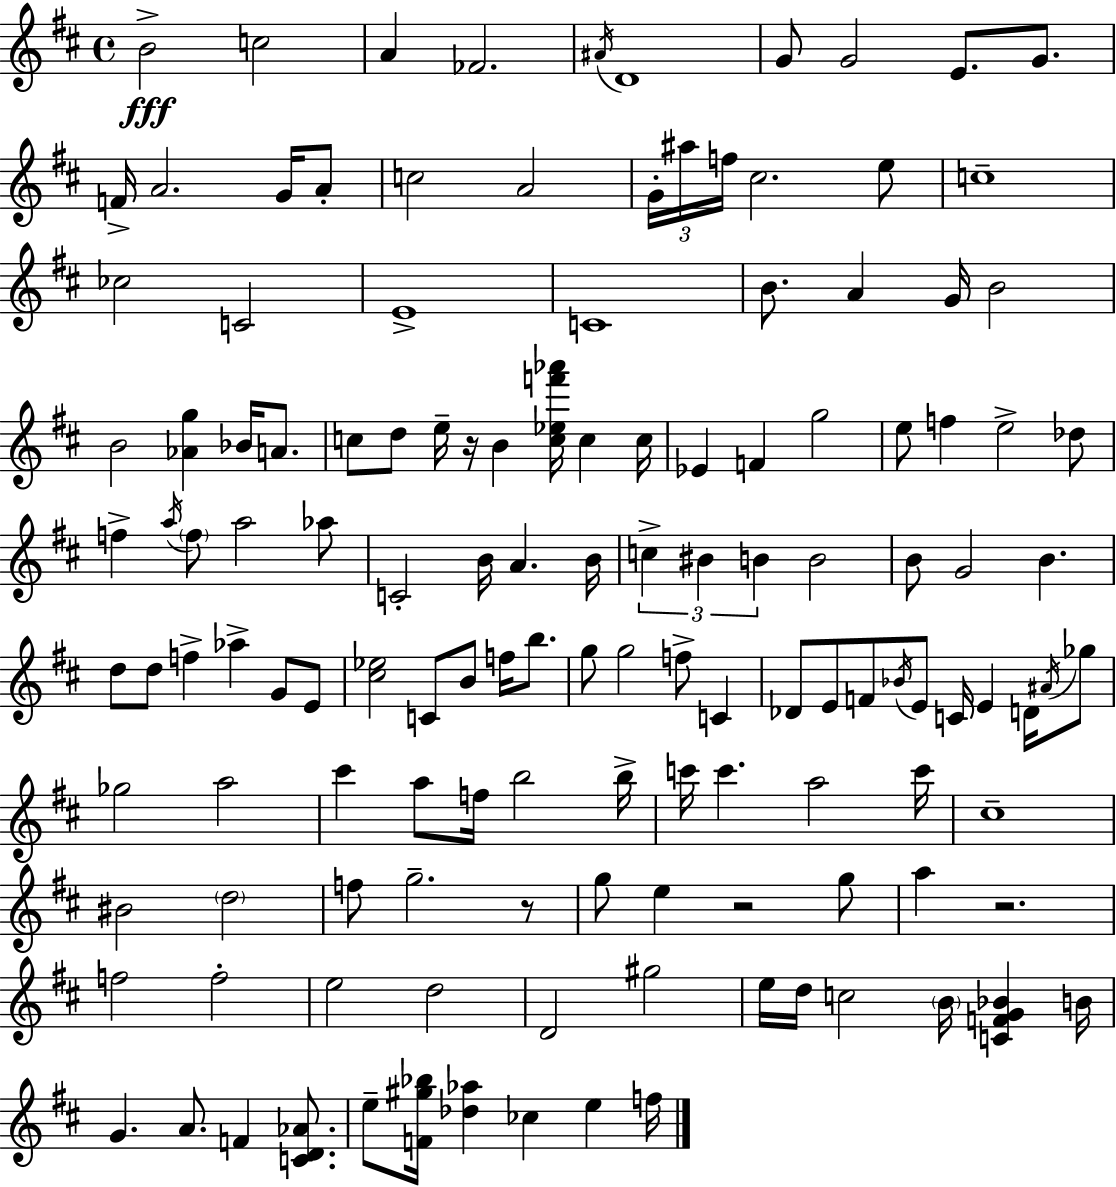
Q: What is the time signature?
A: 4/4